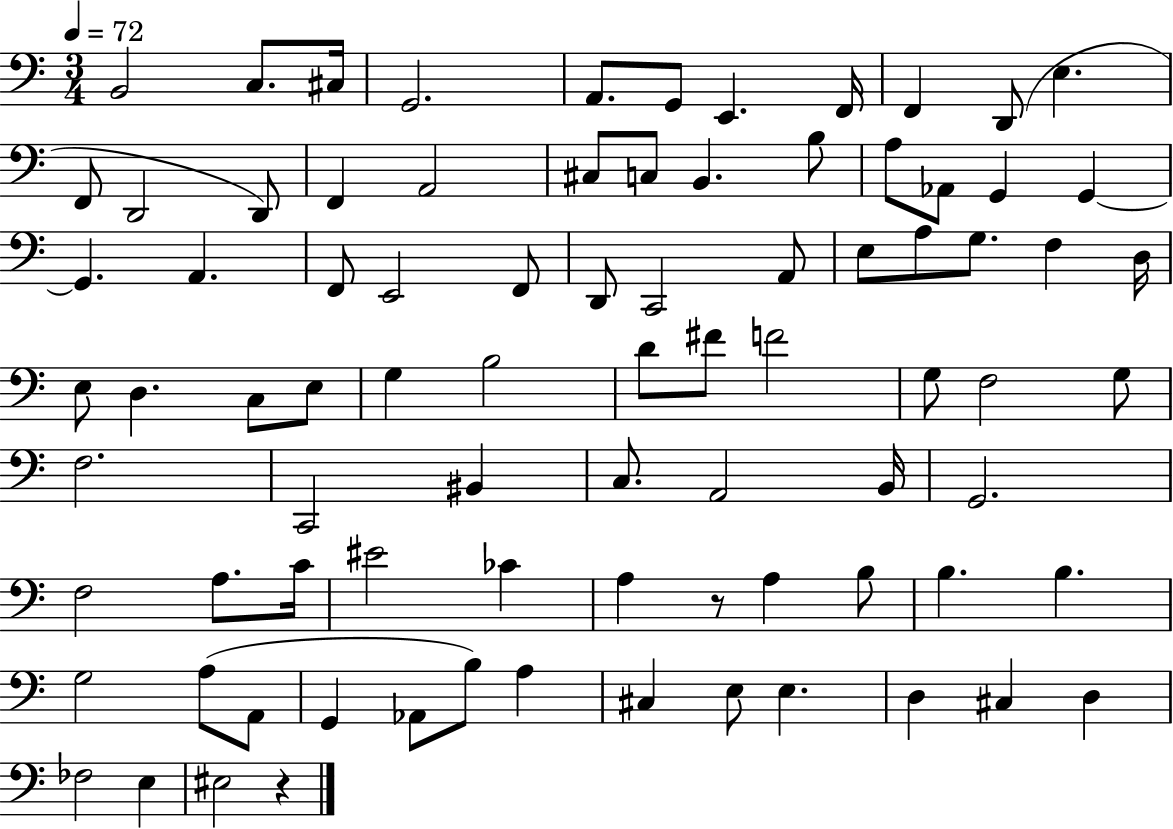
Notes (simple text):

B2/h C3/e. C#3/s G2/h. A2/e. G2/e E2/q. F2/s F2/q D2/e E3/q. F2/e D2/h D2/e F2/q A2/h C#3/e C3/e B2/q. B3/e A3/e Ab2/e G2/q G2/q G2/q. A2/q. F2/e E2/h F2/e D2/e C2/h A2/e E3/e A3/e G3/e. F3/q D3/s E3/e D3/q. C3/e E3/e G3/q B3/h D4/e F#4/e F4/h G3/e F3/h G3/e F3/h. C2/h B#2/q C3/e. A2/h B2/s G2/h. F3/h A3/e. C4/s E#4/h Cb4/q A3/q R/e A3/q B3/e B3/q. B3/q. G3/h A3/e A2/e G2/q Ab2/e B3/e A3/q C#3/q E3/e E3/q. D3/q C#3/q D3/q Fb3/h E3/q E#3/h R/q